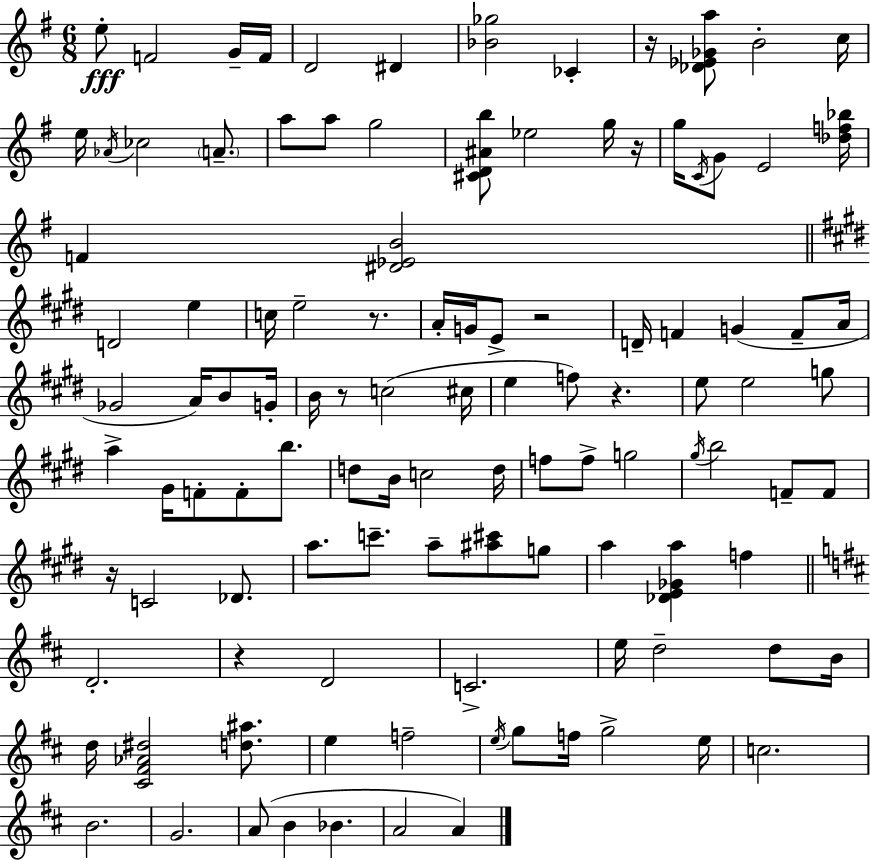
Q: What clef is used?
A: treble